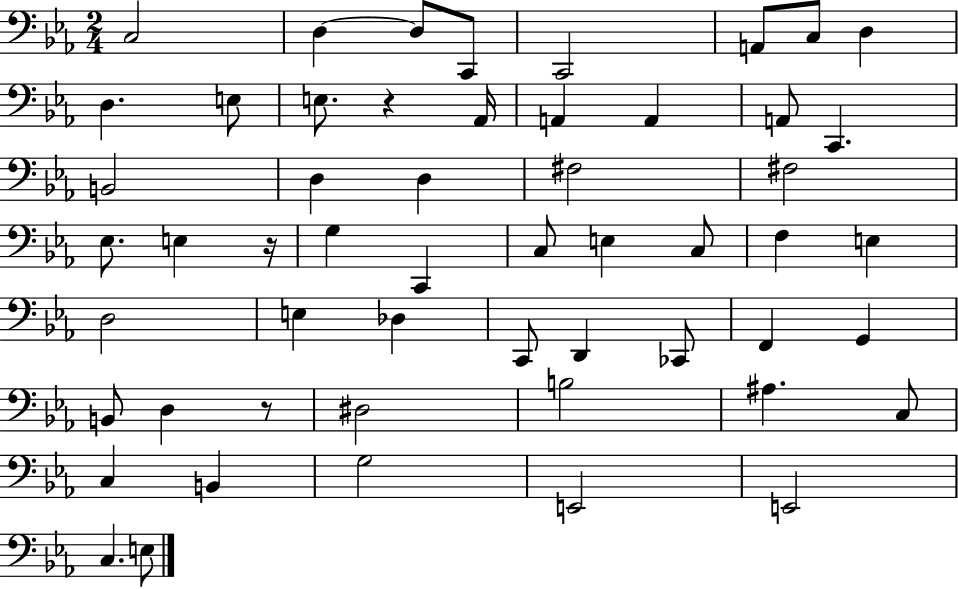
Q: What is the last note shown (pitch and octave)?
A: E3